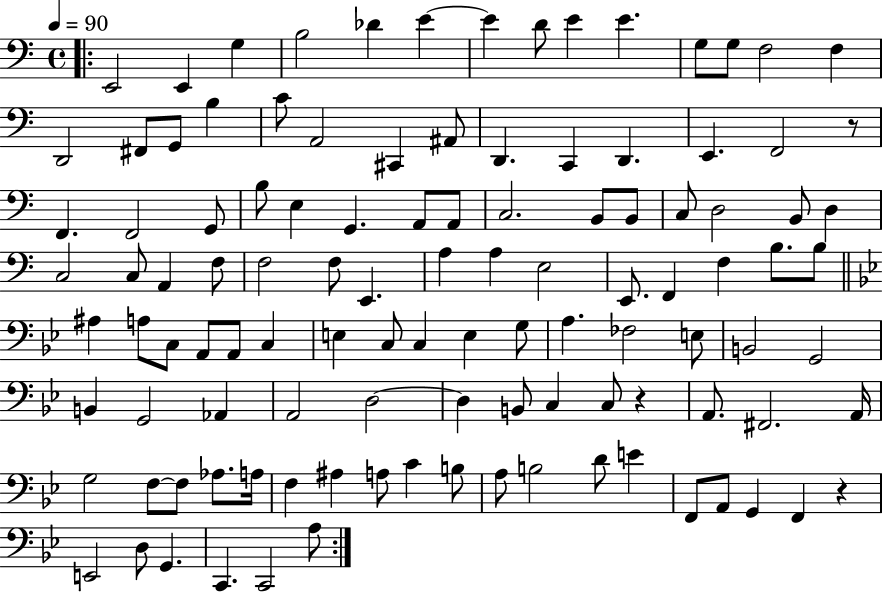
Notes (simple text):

E2/h E2/q G3/q B3/h Db4/q E4/q E4/q D4/e E4/q E4/q. G3/e G3/e F3/h F3/q D2/h F#2/e G2/e B3/q C4/e A2/h C#2/q A#2/e D2/q. C2/q D2/q. E2/q. F2/h R/e F2/q. F2/h G2/e B3/e E3/q G2/q. A2/e A2/e C3/h. B2/e B2/e C3/e D3/h B2/e D3/q C3/h C3/e A2/q F3/e F3/h F3/e E2/q. A3/q A3/q E3/h E2/e. F2/q F3/q B3/e. B3/e A#3/q A3/e C3/e A2/e A2/e C3/q E3/q C3/e C3/q E3/q G3/e A3/q. Fb3/h E3/e B2/h G2/h B2/q G2/h Ab2/q A2/h D3/h D3/q B2/e C3/q C3/e R/q A2/e. F#2/h. A2/s G3/h F3/e F3/e Ab3/e. A3/s F3/q A#3/q A3/e C4/q B3/e A3/e B3/h D4/e E4/q F2/e A2/e G2/q F2/q R/q E2/h D3/e G2/q. C2/q. C2/h A3/e